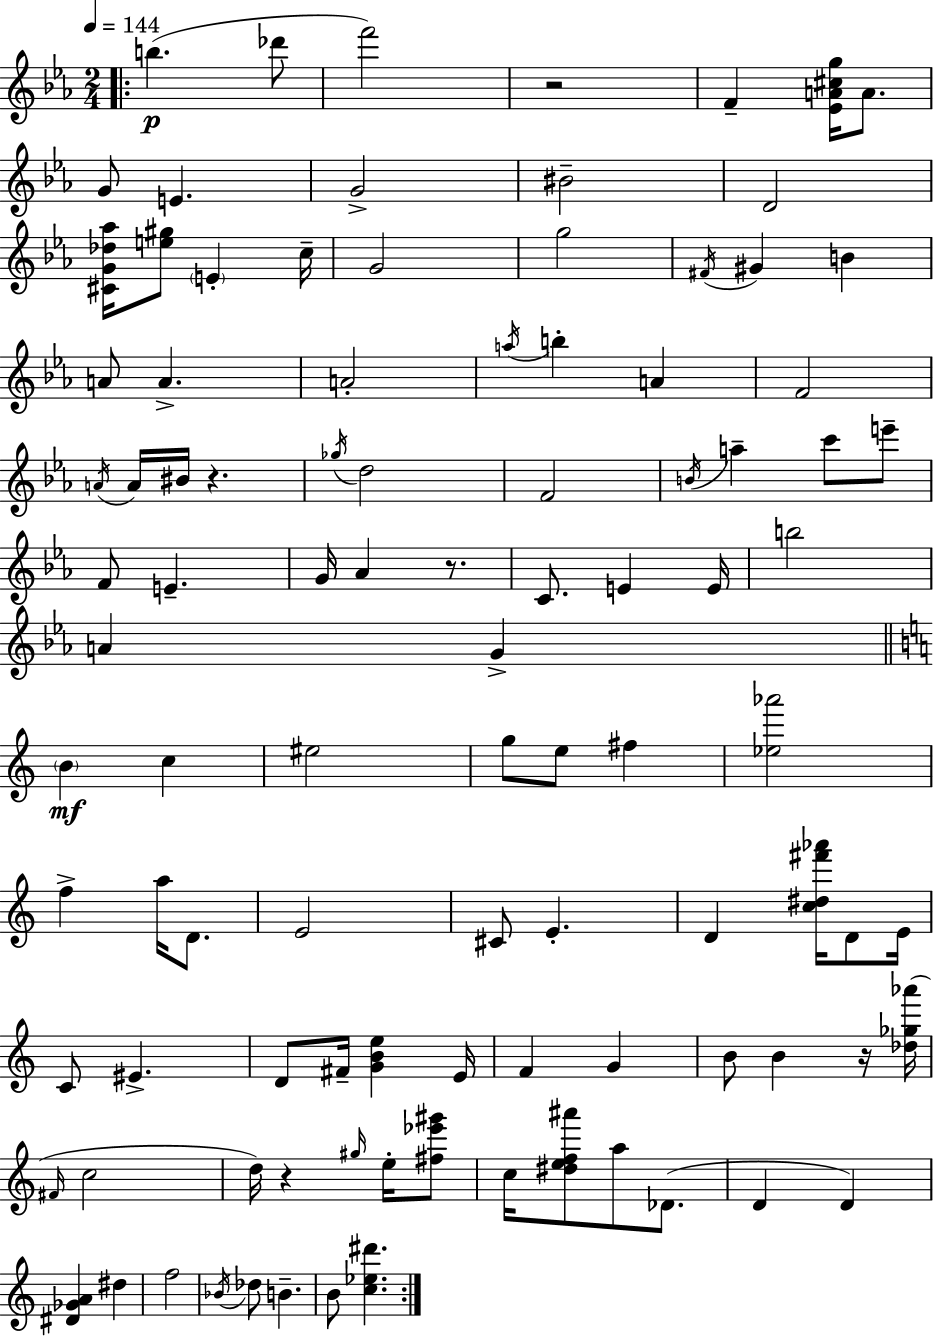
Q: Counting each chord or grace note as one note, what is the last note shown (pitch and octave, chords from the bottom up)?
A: [C5,Eb5,D#6]